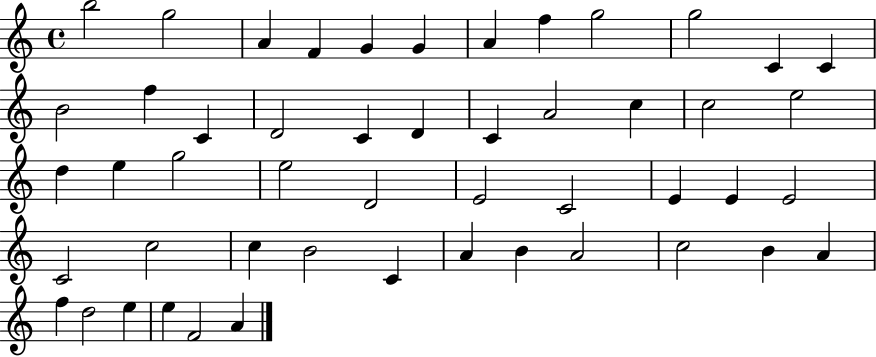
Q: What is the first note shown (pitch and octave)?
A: B5